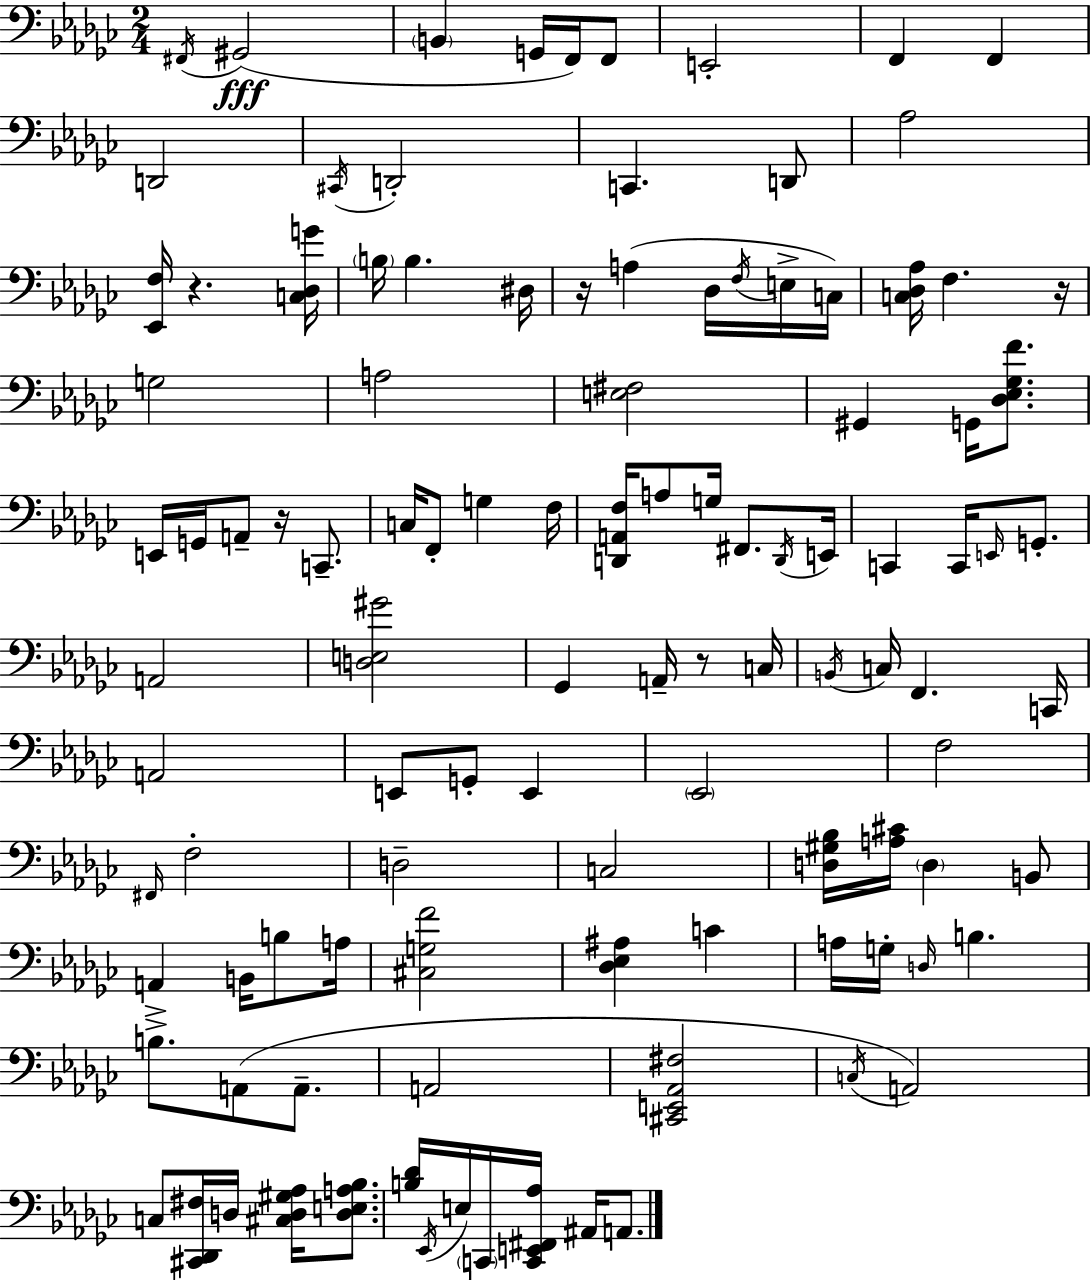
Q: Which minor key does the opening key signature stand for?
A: Eb minor